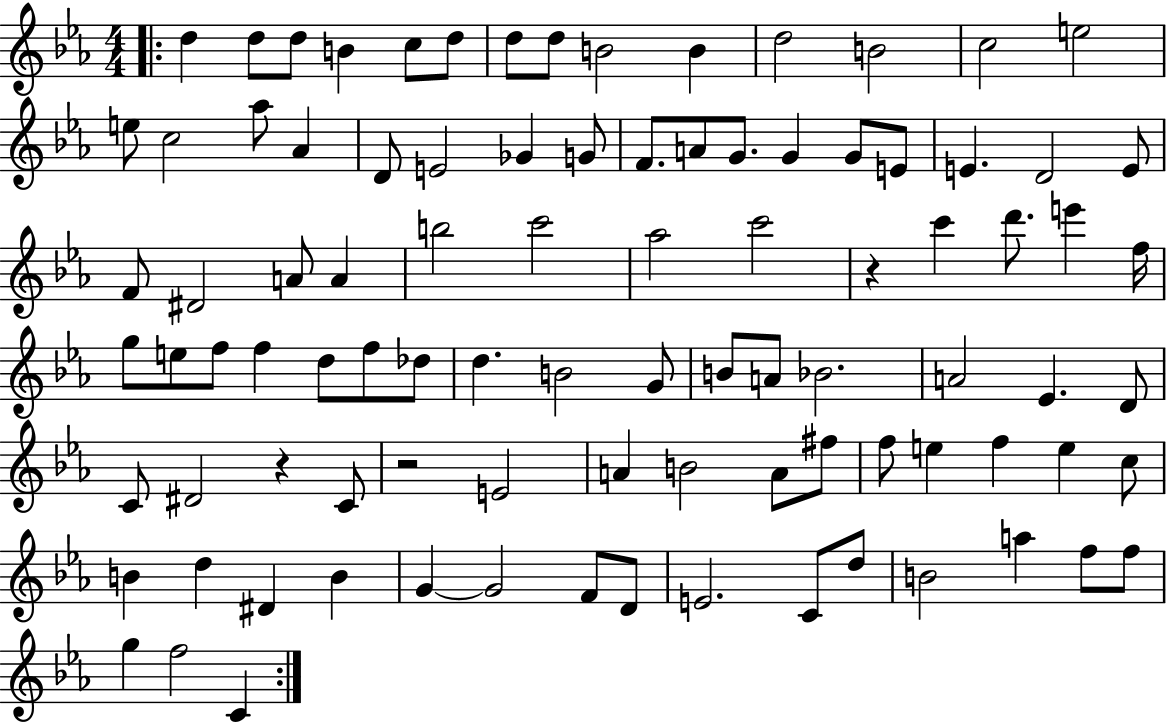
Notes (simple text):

D5/q D5/e D5/e B4/q C5/e D5/e D5/e D5/e B4/h B4/q D5/h B4/h C5/h E5/h E5/e C5/h Ab5/e Ab4/q D4/e E4/h Gb4/q G4/e F4/e. A4/e G4/e. G4/q G4/e E4/e E4/q. D4/h E4/e F4/e D#4/h A4/e A4/q B5/h C6/h Ab5/h C6/h R/q C6/q D6/e. E6/q F5/s G5/e E5/e F5/e F5/q D5/e F5/e Db5/e D5/q. B4/h G4/e B4/e A4/e Bb4/h. A4/h Eb4/q. D4/e C4/e D#4/h R/q C4/e R/h E4/h A4/q B4/h A4/e F#5/e F5/e E5/q F5/q E5/q C5/e B4/q D5/q D#4/q B4/q G4/q G4/h F4/e D4/e E4/h. C4/e D5/e B4/h A5/q F5/e F5/e G5/q F5/h C4/q